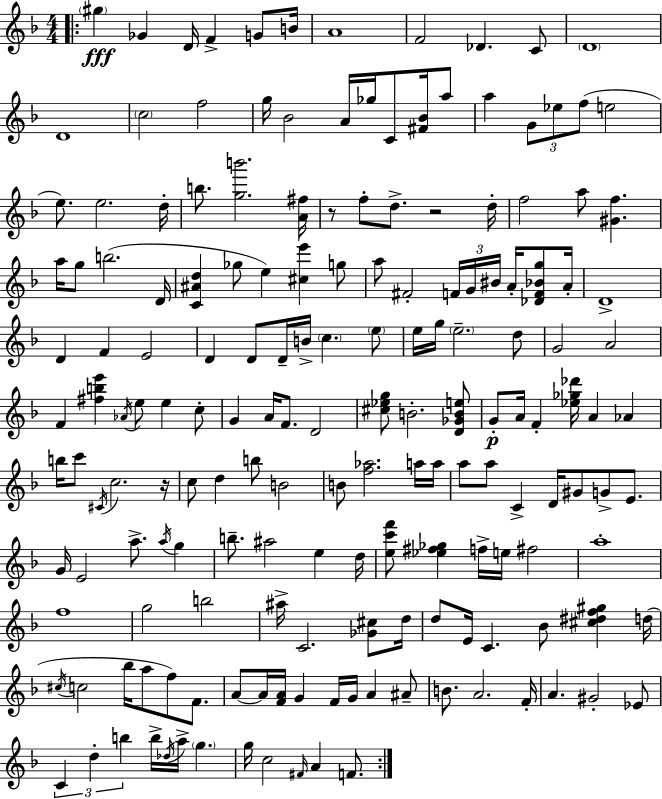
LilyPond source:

{
  \clef treble
  \numericTimeSignature
  \time 4/4
  \key d \minor
  \repeat volta 2 { \bar ".|:" \parenthesize gis''4\fff ges'4 d'16 f'4-> g'8 b'16 | a'1 | f'2 des'4. c'8 | \parenthesize d'1 | \break d'1 | \parenthesize c''2 f''2 | g''16 bes'2 a'16 ges''16 c'8 <fis' bes'>16 a''8 | a''4 \tuplet 3/2 { g'8 ees''8 f''8( } e''2 | \break e''8.) e''2. d''16-. | b''8. <g'' b'''>2. <a' fis''>16 | r8 f''8-. d''8.-> r2 d''16-. | f''2 a''8 <gis' f''>4. | \break a''16 g''8 b''2.( d'16 | <c' ais' d''>4 ges''8 e''4) <cis'' e'''>4 g''8 | a''8 fis'2-. \tuplet 3/2 { f'16 g'16 bis'16 } a'16-. <des' f' bes' g''>8 a'16-. | d'1-> | \break d'4 f'4 e'2 | d'4 d'8 d'16-- b'16-> \parenthesize c''4. \parenthesize e''8 | e''16 g''16 \parenthesize e''2.-- d''8 | g'2 a'2 | \break f'4 <fis'' b'' e'''>4 \acciaccatura { aes'16 } e''8 e''4 c''8-. | g'4 a'16 f'8. d'2 | <cis'' ees'' g''>8 b'2.-. <d' ges' b' e''>8 | g'8-.\p a'16 f'4-. <ees'' ges'' des'''>16 a'4 aes'4 | \break b''16 c'''8 \acciaccatura { cis'16 } c''2. r16 | c''8 d''4 b''8 b'2 | b'8 <f'' aes''>2. a''16 a''16 | a''8 a''8 c'4-> d'16 gis'8 g'8-> e'8. | \break g'16 e'2 a''8.-> \acciaccatura { a''16 } g''4 | b''8.-- ais''2 e''4 d''16 | <e'' c''' f'''>8 <ees'' fis'' ges''>4 f''16-> e''16 fis''2 | a''1-. | \break f''1 | g''2 b''2 | ais''16-> c'2. <ges' cis''>8 d''16 | d''8 e'16 c'4. bes'8 <cis'' dis'' f'' gis''>4 d''16( | \break \acciaccatura { cis''16 } c''2 bes''16 a''8 f''8) f'8. | a'8~ a'16 <f' a'>16 g'4 f'16 g'16 a'4 ais'8-- | b'8. a'2. f'16-. | a'4. gis'2-. ees'8 | \break \tuplet 3/2 { c'4 d''4-. b''4 } b''16-> \acciaccatura { des''16 } a''16-> \parenthesize g''4. | g''16 c''2 \grace { fis'16 } a'4 f'8. | }
}